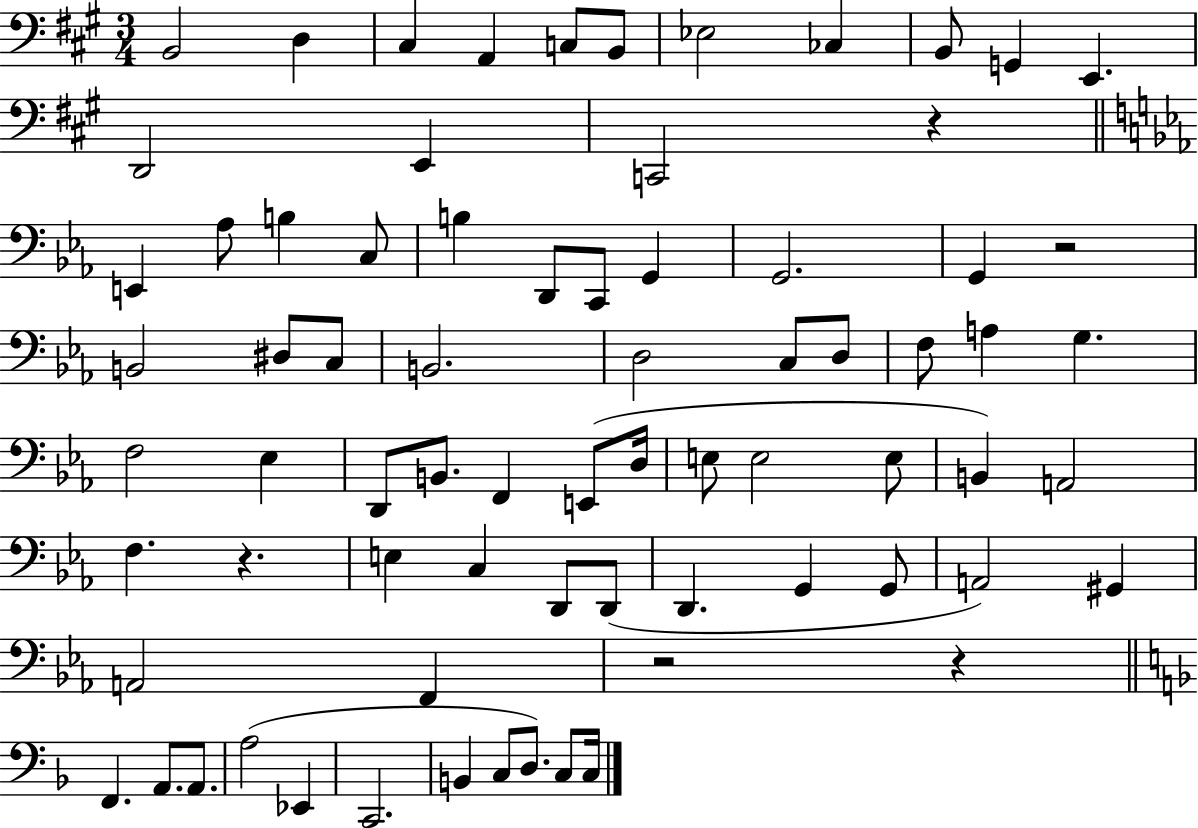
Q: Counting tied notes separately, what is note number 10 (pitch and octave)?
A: G2